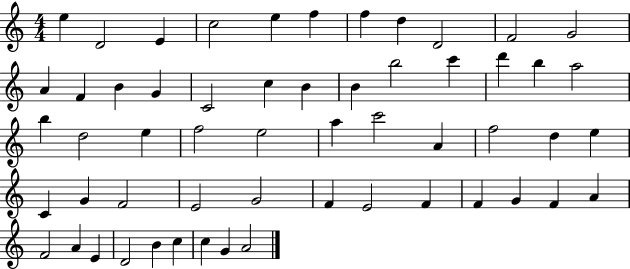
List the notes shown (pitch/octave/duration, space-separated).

E5/q D4/h E4/q C5/h E5/q F5/q F5/q D5/q D4/h F4/h G4/h A4/q F4/q B4/q G4/q C4/h C5/q B4/q B4/q B5/h C6/q D6/q B5/q A5/h B5/q D5/h E5/q F5/h E5/h A5/q C6/h A4/q F5/h D5/q E5/q C4/q G4/q F4/h E4/h G4/h F4/q E4/h F4/q F4/q G4/q F4/q A4/q F4/h A4/q E4/q D4/h B4/q C5/q C5/q G4/q A4/h